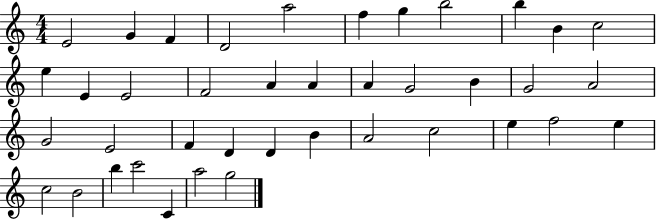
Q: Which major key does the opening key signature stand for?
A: C major